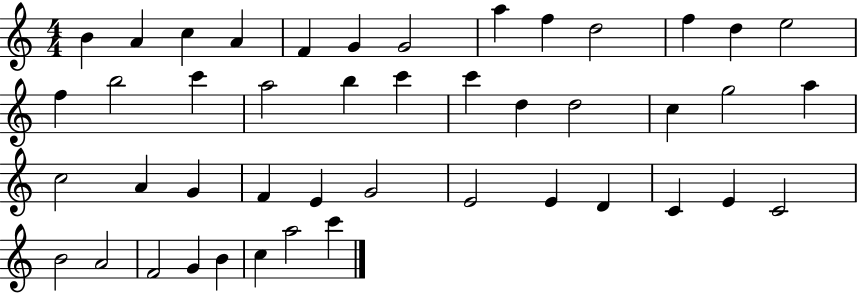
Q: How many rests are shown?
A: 0